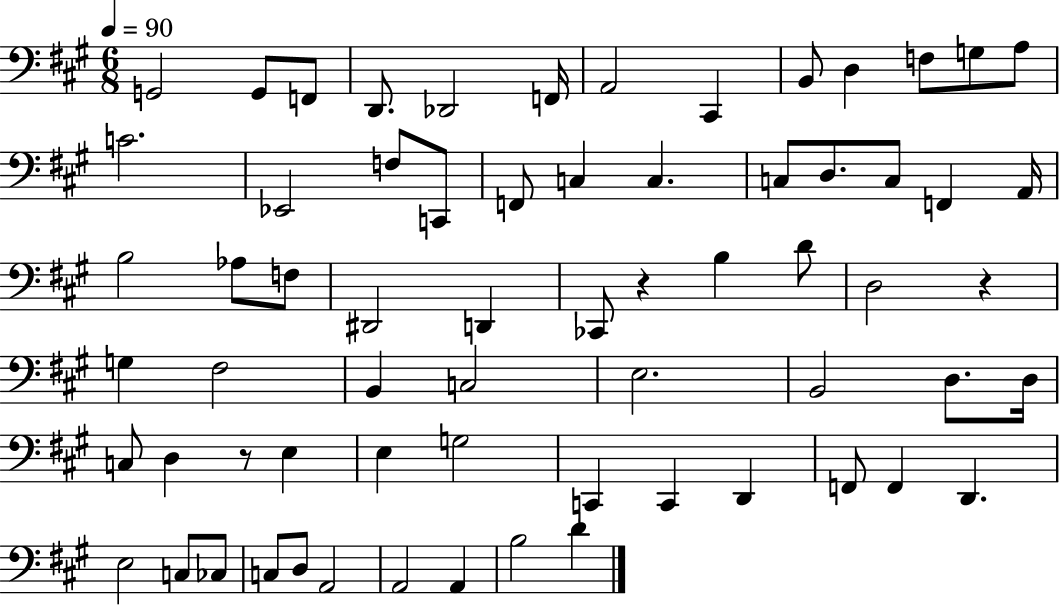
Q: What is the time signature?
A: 6/8